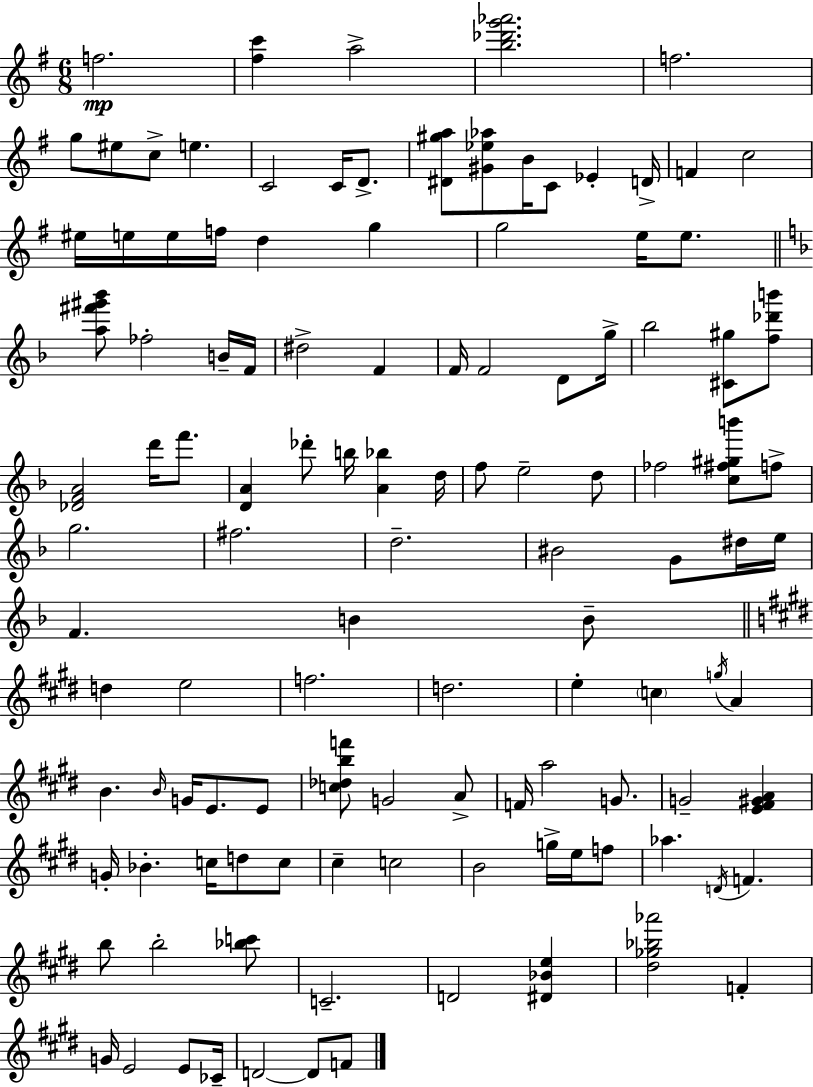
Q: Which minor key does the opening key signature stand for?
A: E minor